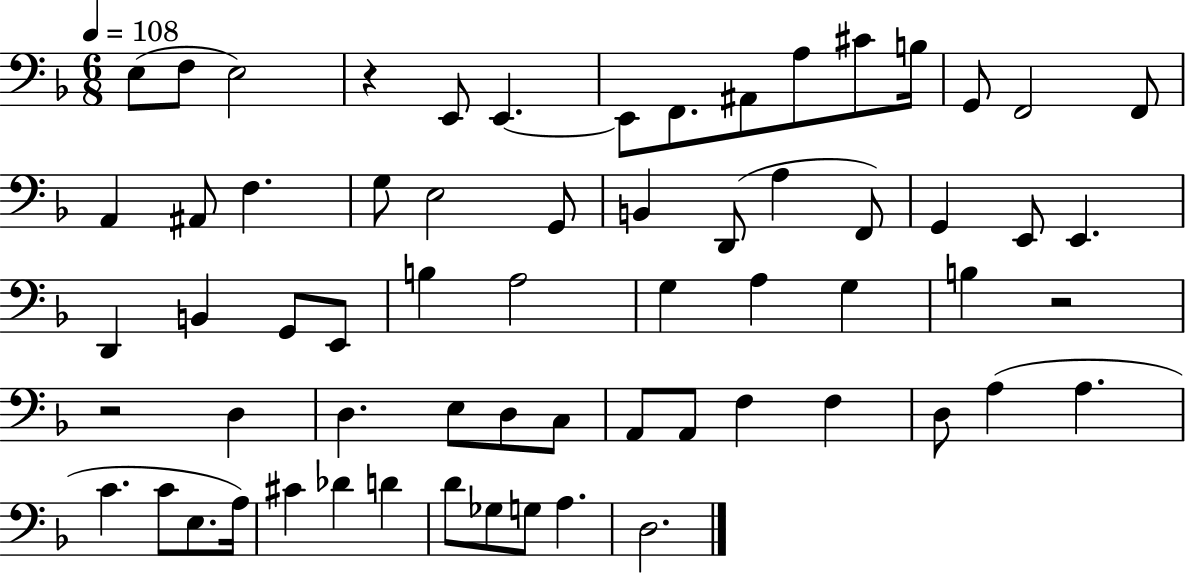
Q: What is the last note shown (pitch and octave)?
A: D3